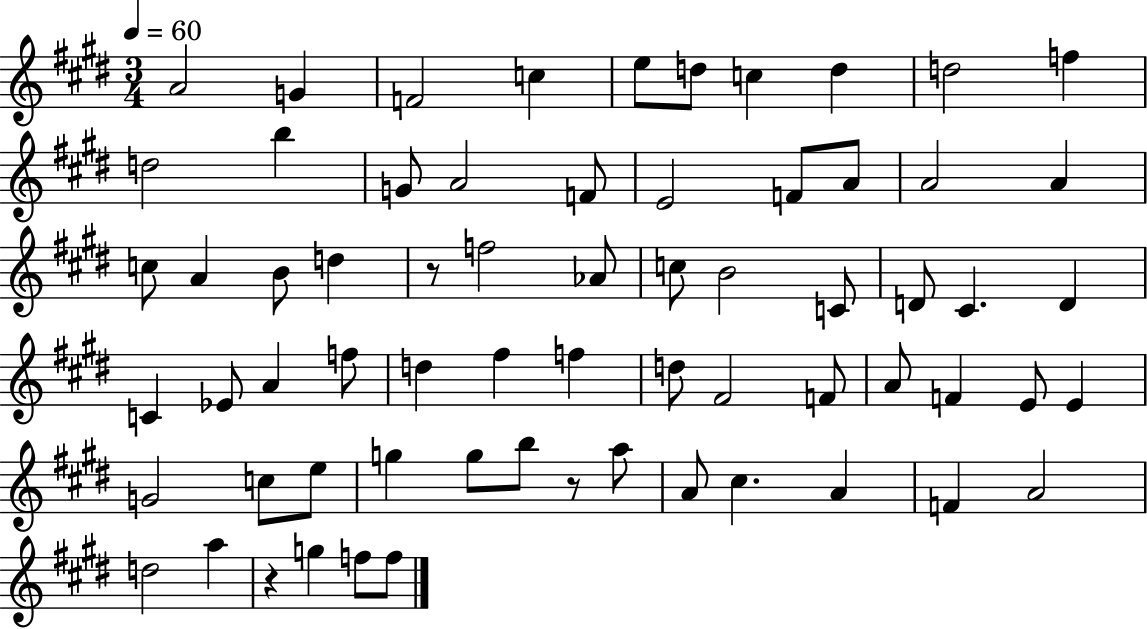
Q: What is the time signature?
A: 3/4